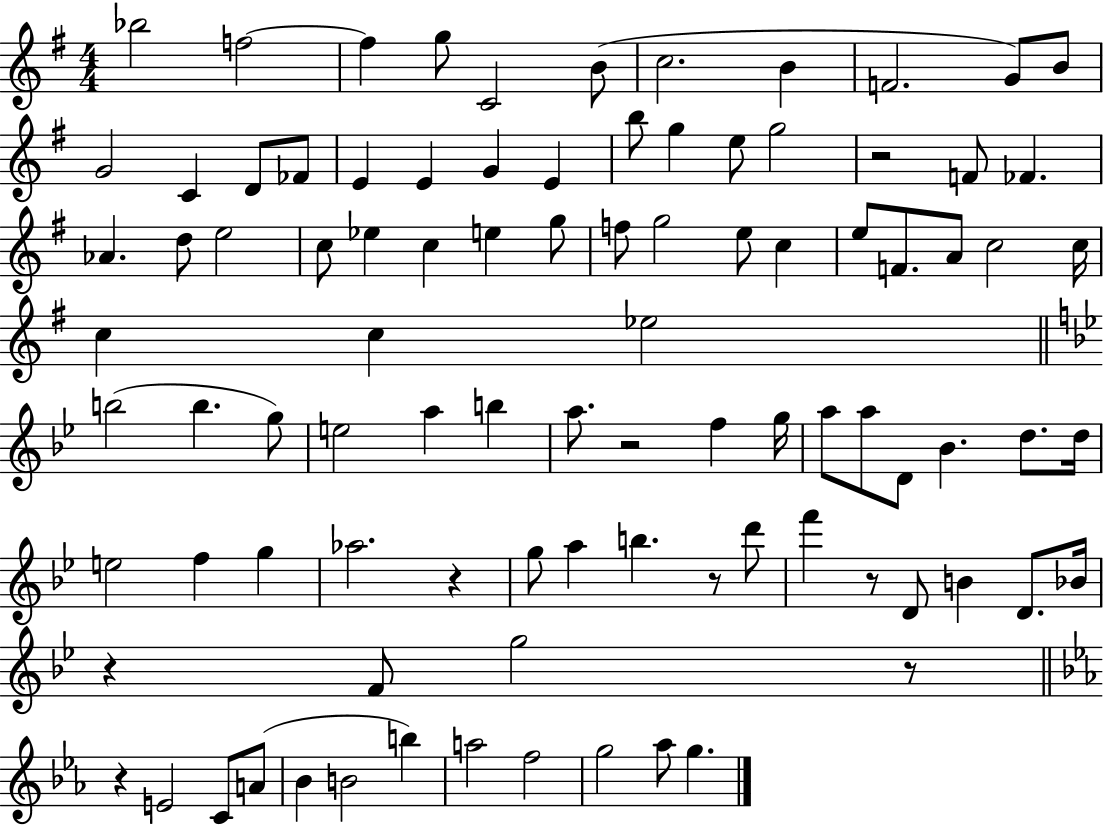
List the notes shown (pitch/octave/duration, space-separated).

Bb5/h F5/h F5/q G5/e C4/h B4/e C5/h. B4/q F4/h. G4/e B4/e G4/h C4/q D4/e Fb4/e E4/q E4/q G4/q E4/q B5/e G5/q E5/e G5/h R/h F4/e Fb4/q. Ab4/q. D5/e E5/h C5/e Eb5/q C5/q E5/q G5/e F5/e G5/h E5/e C5/q E5/e F4/e. A4/e C5/h C5/s C5/q C5/q Eb5/h B5/h B5/q. G5/e E5/h A5/q B5/q A5/e. R/h F5/q G5/s A5/e A5/e D4/e Bb4/q. D5/e. D5/s E5/h F5/q G5/q Ab5/h. R/q G5/e A5/q B5/q. R/e D6/e F6/q R/e D4/e B4/q D4/e. Bb4/s R/q F4/e G5/h R/e R/q E4/h C4/e A4/e Bb4/q B4/h B5/q A5/h F5/h G5/h Ab5/e G5/q.